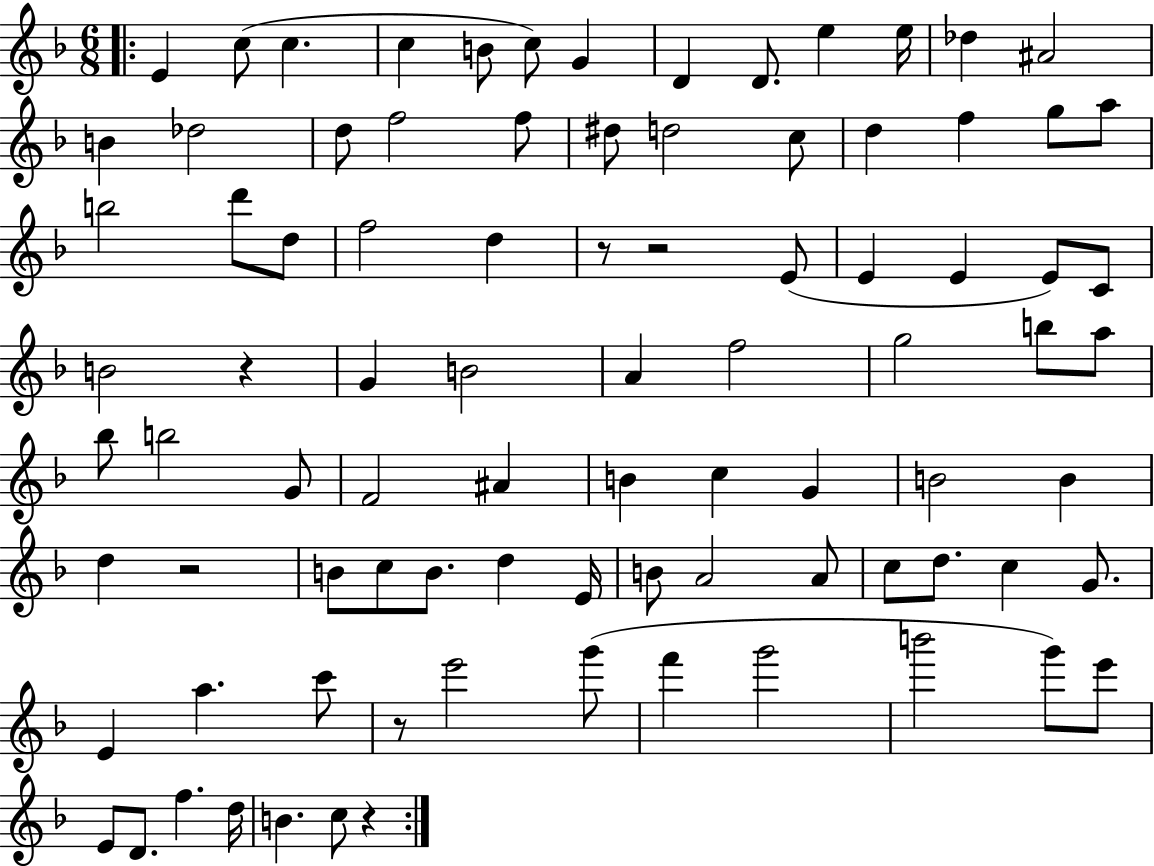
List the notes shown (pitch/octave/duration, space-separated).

E4/q C5/e C5/q. C5/q B4/e C5/e G4/q D4/q D4/e. E5/q E5/s Db5/q A#4/h B4/q Db5/h D5/e F5/h F5/e D#5/e D5/h C5/e D5/q F5/q G5/e A5/e B5/h D6/e D5/e F5/h D5/q R/e R/h E4/e E4/q E4/q E4/e C4/e B4/h R/q G4/q B4/h A4/q F5/h G5/h B5/e A5/e Bb5/e B5/h G4/e F4/h A#4/q B4/q C5/q G4/q B4/h B4/q D5/q R/h B4/e C5/e B4/e. D5/q E4/s B4/e A4/h A4/e C5/e D5/e. C5/q G4/e. E4/q A5/q. C6/e R/e E6/h G6/e F6/q G6/h B6/h G6/e E6/e E4/e D4/e. F5/q. D5/s B4/q. C5/e R/q